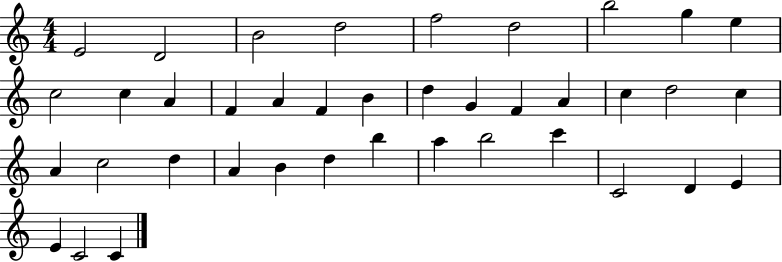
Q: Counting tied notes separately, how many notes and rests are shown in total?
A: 39